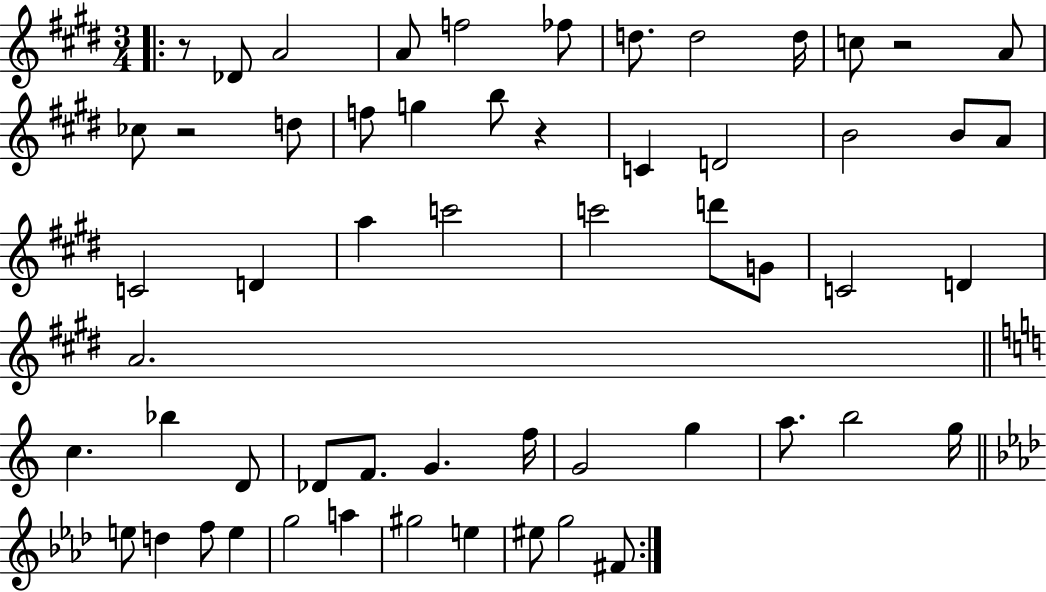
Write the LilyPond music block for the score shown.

{
  \clef treble
  \numericTimeSignature
  \time 3/4
  \key e \major
  \repeat volta 2 { \bar ".|:" r8 des'8 a'2 | a'8 f''2 fes''8 | d''8. d''2 d''16 | c''8 r2 a'8 | \break ces''8 r2 d''8 | f''8 g''4 b''8 r4 | c'4 d'2 | b'2 b'8 a'8 | \break c'2 d'4 | a''4 c'''2 | c'''2 d'''8 g'8 | c'2 d'4 | \break a'2. | \bar "||" \break \key c \major c''4. bes''4 d'8 | des'8 f'8. g'4. f''16 | g'2 g''4 | a''8. b''2 g''16 | \break \bar "||" \break \key aes \major e''8 d''4 f''8 e''4 | g''2 a''4 | gis''2 e''4 | eis''8 g''2 fis'8 | \break }
}